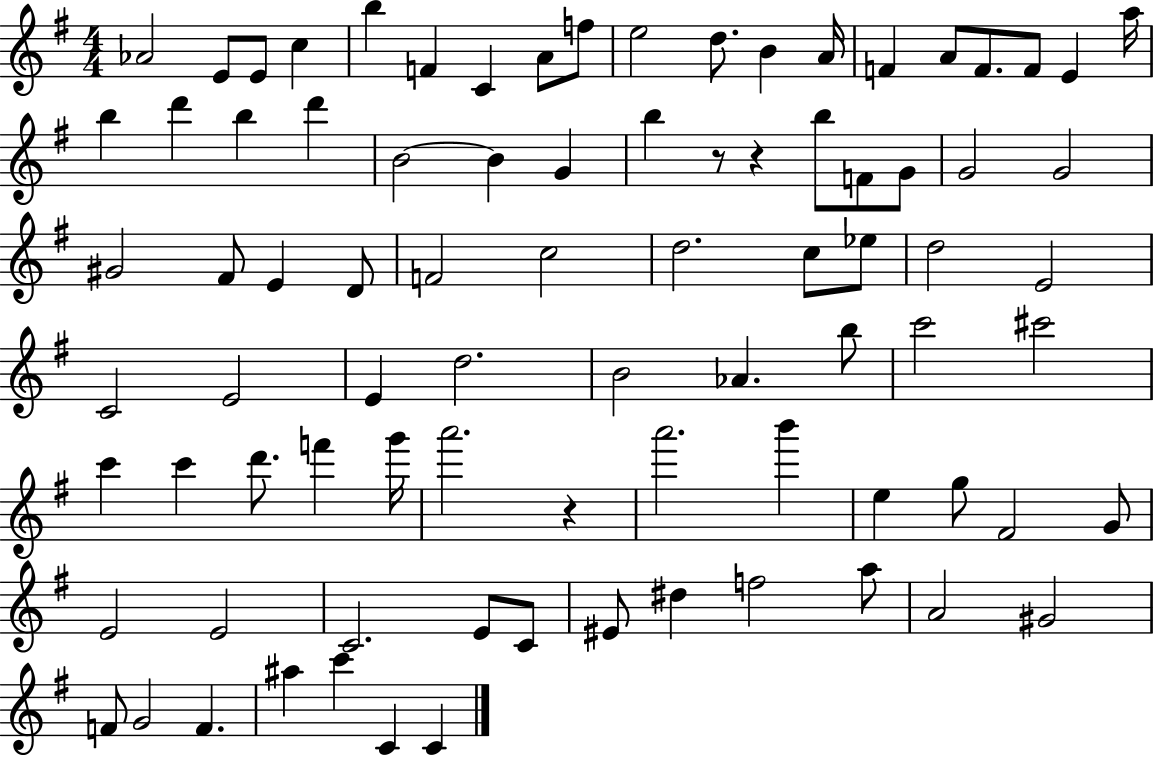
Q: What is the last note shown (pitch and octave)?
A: C4